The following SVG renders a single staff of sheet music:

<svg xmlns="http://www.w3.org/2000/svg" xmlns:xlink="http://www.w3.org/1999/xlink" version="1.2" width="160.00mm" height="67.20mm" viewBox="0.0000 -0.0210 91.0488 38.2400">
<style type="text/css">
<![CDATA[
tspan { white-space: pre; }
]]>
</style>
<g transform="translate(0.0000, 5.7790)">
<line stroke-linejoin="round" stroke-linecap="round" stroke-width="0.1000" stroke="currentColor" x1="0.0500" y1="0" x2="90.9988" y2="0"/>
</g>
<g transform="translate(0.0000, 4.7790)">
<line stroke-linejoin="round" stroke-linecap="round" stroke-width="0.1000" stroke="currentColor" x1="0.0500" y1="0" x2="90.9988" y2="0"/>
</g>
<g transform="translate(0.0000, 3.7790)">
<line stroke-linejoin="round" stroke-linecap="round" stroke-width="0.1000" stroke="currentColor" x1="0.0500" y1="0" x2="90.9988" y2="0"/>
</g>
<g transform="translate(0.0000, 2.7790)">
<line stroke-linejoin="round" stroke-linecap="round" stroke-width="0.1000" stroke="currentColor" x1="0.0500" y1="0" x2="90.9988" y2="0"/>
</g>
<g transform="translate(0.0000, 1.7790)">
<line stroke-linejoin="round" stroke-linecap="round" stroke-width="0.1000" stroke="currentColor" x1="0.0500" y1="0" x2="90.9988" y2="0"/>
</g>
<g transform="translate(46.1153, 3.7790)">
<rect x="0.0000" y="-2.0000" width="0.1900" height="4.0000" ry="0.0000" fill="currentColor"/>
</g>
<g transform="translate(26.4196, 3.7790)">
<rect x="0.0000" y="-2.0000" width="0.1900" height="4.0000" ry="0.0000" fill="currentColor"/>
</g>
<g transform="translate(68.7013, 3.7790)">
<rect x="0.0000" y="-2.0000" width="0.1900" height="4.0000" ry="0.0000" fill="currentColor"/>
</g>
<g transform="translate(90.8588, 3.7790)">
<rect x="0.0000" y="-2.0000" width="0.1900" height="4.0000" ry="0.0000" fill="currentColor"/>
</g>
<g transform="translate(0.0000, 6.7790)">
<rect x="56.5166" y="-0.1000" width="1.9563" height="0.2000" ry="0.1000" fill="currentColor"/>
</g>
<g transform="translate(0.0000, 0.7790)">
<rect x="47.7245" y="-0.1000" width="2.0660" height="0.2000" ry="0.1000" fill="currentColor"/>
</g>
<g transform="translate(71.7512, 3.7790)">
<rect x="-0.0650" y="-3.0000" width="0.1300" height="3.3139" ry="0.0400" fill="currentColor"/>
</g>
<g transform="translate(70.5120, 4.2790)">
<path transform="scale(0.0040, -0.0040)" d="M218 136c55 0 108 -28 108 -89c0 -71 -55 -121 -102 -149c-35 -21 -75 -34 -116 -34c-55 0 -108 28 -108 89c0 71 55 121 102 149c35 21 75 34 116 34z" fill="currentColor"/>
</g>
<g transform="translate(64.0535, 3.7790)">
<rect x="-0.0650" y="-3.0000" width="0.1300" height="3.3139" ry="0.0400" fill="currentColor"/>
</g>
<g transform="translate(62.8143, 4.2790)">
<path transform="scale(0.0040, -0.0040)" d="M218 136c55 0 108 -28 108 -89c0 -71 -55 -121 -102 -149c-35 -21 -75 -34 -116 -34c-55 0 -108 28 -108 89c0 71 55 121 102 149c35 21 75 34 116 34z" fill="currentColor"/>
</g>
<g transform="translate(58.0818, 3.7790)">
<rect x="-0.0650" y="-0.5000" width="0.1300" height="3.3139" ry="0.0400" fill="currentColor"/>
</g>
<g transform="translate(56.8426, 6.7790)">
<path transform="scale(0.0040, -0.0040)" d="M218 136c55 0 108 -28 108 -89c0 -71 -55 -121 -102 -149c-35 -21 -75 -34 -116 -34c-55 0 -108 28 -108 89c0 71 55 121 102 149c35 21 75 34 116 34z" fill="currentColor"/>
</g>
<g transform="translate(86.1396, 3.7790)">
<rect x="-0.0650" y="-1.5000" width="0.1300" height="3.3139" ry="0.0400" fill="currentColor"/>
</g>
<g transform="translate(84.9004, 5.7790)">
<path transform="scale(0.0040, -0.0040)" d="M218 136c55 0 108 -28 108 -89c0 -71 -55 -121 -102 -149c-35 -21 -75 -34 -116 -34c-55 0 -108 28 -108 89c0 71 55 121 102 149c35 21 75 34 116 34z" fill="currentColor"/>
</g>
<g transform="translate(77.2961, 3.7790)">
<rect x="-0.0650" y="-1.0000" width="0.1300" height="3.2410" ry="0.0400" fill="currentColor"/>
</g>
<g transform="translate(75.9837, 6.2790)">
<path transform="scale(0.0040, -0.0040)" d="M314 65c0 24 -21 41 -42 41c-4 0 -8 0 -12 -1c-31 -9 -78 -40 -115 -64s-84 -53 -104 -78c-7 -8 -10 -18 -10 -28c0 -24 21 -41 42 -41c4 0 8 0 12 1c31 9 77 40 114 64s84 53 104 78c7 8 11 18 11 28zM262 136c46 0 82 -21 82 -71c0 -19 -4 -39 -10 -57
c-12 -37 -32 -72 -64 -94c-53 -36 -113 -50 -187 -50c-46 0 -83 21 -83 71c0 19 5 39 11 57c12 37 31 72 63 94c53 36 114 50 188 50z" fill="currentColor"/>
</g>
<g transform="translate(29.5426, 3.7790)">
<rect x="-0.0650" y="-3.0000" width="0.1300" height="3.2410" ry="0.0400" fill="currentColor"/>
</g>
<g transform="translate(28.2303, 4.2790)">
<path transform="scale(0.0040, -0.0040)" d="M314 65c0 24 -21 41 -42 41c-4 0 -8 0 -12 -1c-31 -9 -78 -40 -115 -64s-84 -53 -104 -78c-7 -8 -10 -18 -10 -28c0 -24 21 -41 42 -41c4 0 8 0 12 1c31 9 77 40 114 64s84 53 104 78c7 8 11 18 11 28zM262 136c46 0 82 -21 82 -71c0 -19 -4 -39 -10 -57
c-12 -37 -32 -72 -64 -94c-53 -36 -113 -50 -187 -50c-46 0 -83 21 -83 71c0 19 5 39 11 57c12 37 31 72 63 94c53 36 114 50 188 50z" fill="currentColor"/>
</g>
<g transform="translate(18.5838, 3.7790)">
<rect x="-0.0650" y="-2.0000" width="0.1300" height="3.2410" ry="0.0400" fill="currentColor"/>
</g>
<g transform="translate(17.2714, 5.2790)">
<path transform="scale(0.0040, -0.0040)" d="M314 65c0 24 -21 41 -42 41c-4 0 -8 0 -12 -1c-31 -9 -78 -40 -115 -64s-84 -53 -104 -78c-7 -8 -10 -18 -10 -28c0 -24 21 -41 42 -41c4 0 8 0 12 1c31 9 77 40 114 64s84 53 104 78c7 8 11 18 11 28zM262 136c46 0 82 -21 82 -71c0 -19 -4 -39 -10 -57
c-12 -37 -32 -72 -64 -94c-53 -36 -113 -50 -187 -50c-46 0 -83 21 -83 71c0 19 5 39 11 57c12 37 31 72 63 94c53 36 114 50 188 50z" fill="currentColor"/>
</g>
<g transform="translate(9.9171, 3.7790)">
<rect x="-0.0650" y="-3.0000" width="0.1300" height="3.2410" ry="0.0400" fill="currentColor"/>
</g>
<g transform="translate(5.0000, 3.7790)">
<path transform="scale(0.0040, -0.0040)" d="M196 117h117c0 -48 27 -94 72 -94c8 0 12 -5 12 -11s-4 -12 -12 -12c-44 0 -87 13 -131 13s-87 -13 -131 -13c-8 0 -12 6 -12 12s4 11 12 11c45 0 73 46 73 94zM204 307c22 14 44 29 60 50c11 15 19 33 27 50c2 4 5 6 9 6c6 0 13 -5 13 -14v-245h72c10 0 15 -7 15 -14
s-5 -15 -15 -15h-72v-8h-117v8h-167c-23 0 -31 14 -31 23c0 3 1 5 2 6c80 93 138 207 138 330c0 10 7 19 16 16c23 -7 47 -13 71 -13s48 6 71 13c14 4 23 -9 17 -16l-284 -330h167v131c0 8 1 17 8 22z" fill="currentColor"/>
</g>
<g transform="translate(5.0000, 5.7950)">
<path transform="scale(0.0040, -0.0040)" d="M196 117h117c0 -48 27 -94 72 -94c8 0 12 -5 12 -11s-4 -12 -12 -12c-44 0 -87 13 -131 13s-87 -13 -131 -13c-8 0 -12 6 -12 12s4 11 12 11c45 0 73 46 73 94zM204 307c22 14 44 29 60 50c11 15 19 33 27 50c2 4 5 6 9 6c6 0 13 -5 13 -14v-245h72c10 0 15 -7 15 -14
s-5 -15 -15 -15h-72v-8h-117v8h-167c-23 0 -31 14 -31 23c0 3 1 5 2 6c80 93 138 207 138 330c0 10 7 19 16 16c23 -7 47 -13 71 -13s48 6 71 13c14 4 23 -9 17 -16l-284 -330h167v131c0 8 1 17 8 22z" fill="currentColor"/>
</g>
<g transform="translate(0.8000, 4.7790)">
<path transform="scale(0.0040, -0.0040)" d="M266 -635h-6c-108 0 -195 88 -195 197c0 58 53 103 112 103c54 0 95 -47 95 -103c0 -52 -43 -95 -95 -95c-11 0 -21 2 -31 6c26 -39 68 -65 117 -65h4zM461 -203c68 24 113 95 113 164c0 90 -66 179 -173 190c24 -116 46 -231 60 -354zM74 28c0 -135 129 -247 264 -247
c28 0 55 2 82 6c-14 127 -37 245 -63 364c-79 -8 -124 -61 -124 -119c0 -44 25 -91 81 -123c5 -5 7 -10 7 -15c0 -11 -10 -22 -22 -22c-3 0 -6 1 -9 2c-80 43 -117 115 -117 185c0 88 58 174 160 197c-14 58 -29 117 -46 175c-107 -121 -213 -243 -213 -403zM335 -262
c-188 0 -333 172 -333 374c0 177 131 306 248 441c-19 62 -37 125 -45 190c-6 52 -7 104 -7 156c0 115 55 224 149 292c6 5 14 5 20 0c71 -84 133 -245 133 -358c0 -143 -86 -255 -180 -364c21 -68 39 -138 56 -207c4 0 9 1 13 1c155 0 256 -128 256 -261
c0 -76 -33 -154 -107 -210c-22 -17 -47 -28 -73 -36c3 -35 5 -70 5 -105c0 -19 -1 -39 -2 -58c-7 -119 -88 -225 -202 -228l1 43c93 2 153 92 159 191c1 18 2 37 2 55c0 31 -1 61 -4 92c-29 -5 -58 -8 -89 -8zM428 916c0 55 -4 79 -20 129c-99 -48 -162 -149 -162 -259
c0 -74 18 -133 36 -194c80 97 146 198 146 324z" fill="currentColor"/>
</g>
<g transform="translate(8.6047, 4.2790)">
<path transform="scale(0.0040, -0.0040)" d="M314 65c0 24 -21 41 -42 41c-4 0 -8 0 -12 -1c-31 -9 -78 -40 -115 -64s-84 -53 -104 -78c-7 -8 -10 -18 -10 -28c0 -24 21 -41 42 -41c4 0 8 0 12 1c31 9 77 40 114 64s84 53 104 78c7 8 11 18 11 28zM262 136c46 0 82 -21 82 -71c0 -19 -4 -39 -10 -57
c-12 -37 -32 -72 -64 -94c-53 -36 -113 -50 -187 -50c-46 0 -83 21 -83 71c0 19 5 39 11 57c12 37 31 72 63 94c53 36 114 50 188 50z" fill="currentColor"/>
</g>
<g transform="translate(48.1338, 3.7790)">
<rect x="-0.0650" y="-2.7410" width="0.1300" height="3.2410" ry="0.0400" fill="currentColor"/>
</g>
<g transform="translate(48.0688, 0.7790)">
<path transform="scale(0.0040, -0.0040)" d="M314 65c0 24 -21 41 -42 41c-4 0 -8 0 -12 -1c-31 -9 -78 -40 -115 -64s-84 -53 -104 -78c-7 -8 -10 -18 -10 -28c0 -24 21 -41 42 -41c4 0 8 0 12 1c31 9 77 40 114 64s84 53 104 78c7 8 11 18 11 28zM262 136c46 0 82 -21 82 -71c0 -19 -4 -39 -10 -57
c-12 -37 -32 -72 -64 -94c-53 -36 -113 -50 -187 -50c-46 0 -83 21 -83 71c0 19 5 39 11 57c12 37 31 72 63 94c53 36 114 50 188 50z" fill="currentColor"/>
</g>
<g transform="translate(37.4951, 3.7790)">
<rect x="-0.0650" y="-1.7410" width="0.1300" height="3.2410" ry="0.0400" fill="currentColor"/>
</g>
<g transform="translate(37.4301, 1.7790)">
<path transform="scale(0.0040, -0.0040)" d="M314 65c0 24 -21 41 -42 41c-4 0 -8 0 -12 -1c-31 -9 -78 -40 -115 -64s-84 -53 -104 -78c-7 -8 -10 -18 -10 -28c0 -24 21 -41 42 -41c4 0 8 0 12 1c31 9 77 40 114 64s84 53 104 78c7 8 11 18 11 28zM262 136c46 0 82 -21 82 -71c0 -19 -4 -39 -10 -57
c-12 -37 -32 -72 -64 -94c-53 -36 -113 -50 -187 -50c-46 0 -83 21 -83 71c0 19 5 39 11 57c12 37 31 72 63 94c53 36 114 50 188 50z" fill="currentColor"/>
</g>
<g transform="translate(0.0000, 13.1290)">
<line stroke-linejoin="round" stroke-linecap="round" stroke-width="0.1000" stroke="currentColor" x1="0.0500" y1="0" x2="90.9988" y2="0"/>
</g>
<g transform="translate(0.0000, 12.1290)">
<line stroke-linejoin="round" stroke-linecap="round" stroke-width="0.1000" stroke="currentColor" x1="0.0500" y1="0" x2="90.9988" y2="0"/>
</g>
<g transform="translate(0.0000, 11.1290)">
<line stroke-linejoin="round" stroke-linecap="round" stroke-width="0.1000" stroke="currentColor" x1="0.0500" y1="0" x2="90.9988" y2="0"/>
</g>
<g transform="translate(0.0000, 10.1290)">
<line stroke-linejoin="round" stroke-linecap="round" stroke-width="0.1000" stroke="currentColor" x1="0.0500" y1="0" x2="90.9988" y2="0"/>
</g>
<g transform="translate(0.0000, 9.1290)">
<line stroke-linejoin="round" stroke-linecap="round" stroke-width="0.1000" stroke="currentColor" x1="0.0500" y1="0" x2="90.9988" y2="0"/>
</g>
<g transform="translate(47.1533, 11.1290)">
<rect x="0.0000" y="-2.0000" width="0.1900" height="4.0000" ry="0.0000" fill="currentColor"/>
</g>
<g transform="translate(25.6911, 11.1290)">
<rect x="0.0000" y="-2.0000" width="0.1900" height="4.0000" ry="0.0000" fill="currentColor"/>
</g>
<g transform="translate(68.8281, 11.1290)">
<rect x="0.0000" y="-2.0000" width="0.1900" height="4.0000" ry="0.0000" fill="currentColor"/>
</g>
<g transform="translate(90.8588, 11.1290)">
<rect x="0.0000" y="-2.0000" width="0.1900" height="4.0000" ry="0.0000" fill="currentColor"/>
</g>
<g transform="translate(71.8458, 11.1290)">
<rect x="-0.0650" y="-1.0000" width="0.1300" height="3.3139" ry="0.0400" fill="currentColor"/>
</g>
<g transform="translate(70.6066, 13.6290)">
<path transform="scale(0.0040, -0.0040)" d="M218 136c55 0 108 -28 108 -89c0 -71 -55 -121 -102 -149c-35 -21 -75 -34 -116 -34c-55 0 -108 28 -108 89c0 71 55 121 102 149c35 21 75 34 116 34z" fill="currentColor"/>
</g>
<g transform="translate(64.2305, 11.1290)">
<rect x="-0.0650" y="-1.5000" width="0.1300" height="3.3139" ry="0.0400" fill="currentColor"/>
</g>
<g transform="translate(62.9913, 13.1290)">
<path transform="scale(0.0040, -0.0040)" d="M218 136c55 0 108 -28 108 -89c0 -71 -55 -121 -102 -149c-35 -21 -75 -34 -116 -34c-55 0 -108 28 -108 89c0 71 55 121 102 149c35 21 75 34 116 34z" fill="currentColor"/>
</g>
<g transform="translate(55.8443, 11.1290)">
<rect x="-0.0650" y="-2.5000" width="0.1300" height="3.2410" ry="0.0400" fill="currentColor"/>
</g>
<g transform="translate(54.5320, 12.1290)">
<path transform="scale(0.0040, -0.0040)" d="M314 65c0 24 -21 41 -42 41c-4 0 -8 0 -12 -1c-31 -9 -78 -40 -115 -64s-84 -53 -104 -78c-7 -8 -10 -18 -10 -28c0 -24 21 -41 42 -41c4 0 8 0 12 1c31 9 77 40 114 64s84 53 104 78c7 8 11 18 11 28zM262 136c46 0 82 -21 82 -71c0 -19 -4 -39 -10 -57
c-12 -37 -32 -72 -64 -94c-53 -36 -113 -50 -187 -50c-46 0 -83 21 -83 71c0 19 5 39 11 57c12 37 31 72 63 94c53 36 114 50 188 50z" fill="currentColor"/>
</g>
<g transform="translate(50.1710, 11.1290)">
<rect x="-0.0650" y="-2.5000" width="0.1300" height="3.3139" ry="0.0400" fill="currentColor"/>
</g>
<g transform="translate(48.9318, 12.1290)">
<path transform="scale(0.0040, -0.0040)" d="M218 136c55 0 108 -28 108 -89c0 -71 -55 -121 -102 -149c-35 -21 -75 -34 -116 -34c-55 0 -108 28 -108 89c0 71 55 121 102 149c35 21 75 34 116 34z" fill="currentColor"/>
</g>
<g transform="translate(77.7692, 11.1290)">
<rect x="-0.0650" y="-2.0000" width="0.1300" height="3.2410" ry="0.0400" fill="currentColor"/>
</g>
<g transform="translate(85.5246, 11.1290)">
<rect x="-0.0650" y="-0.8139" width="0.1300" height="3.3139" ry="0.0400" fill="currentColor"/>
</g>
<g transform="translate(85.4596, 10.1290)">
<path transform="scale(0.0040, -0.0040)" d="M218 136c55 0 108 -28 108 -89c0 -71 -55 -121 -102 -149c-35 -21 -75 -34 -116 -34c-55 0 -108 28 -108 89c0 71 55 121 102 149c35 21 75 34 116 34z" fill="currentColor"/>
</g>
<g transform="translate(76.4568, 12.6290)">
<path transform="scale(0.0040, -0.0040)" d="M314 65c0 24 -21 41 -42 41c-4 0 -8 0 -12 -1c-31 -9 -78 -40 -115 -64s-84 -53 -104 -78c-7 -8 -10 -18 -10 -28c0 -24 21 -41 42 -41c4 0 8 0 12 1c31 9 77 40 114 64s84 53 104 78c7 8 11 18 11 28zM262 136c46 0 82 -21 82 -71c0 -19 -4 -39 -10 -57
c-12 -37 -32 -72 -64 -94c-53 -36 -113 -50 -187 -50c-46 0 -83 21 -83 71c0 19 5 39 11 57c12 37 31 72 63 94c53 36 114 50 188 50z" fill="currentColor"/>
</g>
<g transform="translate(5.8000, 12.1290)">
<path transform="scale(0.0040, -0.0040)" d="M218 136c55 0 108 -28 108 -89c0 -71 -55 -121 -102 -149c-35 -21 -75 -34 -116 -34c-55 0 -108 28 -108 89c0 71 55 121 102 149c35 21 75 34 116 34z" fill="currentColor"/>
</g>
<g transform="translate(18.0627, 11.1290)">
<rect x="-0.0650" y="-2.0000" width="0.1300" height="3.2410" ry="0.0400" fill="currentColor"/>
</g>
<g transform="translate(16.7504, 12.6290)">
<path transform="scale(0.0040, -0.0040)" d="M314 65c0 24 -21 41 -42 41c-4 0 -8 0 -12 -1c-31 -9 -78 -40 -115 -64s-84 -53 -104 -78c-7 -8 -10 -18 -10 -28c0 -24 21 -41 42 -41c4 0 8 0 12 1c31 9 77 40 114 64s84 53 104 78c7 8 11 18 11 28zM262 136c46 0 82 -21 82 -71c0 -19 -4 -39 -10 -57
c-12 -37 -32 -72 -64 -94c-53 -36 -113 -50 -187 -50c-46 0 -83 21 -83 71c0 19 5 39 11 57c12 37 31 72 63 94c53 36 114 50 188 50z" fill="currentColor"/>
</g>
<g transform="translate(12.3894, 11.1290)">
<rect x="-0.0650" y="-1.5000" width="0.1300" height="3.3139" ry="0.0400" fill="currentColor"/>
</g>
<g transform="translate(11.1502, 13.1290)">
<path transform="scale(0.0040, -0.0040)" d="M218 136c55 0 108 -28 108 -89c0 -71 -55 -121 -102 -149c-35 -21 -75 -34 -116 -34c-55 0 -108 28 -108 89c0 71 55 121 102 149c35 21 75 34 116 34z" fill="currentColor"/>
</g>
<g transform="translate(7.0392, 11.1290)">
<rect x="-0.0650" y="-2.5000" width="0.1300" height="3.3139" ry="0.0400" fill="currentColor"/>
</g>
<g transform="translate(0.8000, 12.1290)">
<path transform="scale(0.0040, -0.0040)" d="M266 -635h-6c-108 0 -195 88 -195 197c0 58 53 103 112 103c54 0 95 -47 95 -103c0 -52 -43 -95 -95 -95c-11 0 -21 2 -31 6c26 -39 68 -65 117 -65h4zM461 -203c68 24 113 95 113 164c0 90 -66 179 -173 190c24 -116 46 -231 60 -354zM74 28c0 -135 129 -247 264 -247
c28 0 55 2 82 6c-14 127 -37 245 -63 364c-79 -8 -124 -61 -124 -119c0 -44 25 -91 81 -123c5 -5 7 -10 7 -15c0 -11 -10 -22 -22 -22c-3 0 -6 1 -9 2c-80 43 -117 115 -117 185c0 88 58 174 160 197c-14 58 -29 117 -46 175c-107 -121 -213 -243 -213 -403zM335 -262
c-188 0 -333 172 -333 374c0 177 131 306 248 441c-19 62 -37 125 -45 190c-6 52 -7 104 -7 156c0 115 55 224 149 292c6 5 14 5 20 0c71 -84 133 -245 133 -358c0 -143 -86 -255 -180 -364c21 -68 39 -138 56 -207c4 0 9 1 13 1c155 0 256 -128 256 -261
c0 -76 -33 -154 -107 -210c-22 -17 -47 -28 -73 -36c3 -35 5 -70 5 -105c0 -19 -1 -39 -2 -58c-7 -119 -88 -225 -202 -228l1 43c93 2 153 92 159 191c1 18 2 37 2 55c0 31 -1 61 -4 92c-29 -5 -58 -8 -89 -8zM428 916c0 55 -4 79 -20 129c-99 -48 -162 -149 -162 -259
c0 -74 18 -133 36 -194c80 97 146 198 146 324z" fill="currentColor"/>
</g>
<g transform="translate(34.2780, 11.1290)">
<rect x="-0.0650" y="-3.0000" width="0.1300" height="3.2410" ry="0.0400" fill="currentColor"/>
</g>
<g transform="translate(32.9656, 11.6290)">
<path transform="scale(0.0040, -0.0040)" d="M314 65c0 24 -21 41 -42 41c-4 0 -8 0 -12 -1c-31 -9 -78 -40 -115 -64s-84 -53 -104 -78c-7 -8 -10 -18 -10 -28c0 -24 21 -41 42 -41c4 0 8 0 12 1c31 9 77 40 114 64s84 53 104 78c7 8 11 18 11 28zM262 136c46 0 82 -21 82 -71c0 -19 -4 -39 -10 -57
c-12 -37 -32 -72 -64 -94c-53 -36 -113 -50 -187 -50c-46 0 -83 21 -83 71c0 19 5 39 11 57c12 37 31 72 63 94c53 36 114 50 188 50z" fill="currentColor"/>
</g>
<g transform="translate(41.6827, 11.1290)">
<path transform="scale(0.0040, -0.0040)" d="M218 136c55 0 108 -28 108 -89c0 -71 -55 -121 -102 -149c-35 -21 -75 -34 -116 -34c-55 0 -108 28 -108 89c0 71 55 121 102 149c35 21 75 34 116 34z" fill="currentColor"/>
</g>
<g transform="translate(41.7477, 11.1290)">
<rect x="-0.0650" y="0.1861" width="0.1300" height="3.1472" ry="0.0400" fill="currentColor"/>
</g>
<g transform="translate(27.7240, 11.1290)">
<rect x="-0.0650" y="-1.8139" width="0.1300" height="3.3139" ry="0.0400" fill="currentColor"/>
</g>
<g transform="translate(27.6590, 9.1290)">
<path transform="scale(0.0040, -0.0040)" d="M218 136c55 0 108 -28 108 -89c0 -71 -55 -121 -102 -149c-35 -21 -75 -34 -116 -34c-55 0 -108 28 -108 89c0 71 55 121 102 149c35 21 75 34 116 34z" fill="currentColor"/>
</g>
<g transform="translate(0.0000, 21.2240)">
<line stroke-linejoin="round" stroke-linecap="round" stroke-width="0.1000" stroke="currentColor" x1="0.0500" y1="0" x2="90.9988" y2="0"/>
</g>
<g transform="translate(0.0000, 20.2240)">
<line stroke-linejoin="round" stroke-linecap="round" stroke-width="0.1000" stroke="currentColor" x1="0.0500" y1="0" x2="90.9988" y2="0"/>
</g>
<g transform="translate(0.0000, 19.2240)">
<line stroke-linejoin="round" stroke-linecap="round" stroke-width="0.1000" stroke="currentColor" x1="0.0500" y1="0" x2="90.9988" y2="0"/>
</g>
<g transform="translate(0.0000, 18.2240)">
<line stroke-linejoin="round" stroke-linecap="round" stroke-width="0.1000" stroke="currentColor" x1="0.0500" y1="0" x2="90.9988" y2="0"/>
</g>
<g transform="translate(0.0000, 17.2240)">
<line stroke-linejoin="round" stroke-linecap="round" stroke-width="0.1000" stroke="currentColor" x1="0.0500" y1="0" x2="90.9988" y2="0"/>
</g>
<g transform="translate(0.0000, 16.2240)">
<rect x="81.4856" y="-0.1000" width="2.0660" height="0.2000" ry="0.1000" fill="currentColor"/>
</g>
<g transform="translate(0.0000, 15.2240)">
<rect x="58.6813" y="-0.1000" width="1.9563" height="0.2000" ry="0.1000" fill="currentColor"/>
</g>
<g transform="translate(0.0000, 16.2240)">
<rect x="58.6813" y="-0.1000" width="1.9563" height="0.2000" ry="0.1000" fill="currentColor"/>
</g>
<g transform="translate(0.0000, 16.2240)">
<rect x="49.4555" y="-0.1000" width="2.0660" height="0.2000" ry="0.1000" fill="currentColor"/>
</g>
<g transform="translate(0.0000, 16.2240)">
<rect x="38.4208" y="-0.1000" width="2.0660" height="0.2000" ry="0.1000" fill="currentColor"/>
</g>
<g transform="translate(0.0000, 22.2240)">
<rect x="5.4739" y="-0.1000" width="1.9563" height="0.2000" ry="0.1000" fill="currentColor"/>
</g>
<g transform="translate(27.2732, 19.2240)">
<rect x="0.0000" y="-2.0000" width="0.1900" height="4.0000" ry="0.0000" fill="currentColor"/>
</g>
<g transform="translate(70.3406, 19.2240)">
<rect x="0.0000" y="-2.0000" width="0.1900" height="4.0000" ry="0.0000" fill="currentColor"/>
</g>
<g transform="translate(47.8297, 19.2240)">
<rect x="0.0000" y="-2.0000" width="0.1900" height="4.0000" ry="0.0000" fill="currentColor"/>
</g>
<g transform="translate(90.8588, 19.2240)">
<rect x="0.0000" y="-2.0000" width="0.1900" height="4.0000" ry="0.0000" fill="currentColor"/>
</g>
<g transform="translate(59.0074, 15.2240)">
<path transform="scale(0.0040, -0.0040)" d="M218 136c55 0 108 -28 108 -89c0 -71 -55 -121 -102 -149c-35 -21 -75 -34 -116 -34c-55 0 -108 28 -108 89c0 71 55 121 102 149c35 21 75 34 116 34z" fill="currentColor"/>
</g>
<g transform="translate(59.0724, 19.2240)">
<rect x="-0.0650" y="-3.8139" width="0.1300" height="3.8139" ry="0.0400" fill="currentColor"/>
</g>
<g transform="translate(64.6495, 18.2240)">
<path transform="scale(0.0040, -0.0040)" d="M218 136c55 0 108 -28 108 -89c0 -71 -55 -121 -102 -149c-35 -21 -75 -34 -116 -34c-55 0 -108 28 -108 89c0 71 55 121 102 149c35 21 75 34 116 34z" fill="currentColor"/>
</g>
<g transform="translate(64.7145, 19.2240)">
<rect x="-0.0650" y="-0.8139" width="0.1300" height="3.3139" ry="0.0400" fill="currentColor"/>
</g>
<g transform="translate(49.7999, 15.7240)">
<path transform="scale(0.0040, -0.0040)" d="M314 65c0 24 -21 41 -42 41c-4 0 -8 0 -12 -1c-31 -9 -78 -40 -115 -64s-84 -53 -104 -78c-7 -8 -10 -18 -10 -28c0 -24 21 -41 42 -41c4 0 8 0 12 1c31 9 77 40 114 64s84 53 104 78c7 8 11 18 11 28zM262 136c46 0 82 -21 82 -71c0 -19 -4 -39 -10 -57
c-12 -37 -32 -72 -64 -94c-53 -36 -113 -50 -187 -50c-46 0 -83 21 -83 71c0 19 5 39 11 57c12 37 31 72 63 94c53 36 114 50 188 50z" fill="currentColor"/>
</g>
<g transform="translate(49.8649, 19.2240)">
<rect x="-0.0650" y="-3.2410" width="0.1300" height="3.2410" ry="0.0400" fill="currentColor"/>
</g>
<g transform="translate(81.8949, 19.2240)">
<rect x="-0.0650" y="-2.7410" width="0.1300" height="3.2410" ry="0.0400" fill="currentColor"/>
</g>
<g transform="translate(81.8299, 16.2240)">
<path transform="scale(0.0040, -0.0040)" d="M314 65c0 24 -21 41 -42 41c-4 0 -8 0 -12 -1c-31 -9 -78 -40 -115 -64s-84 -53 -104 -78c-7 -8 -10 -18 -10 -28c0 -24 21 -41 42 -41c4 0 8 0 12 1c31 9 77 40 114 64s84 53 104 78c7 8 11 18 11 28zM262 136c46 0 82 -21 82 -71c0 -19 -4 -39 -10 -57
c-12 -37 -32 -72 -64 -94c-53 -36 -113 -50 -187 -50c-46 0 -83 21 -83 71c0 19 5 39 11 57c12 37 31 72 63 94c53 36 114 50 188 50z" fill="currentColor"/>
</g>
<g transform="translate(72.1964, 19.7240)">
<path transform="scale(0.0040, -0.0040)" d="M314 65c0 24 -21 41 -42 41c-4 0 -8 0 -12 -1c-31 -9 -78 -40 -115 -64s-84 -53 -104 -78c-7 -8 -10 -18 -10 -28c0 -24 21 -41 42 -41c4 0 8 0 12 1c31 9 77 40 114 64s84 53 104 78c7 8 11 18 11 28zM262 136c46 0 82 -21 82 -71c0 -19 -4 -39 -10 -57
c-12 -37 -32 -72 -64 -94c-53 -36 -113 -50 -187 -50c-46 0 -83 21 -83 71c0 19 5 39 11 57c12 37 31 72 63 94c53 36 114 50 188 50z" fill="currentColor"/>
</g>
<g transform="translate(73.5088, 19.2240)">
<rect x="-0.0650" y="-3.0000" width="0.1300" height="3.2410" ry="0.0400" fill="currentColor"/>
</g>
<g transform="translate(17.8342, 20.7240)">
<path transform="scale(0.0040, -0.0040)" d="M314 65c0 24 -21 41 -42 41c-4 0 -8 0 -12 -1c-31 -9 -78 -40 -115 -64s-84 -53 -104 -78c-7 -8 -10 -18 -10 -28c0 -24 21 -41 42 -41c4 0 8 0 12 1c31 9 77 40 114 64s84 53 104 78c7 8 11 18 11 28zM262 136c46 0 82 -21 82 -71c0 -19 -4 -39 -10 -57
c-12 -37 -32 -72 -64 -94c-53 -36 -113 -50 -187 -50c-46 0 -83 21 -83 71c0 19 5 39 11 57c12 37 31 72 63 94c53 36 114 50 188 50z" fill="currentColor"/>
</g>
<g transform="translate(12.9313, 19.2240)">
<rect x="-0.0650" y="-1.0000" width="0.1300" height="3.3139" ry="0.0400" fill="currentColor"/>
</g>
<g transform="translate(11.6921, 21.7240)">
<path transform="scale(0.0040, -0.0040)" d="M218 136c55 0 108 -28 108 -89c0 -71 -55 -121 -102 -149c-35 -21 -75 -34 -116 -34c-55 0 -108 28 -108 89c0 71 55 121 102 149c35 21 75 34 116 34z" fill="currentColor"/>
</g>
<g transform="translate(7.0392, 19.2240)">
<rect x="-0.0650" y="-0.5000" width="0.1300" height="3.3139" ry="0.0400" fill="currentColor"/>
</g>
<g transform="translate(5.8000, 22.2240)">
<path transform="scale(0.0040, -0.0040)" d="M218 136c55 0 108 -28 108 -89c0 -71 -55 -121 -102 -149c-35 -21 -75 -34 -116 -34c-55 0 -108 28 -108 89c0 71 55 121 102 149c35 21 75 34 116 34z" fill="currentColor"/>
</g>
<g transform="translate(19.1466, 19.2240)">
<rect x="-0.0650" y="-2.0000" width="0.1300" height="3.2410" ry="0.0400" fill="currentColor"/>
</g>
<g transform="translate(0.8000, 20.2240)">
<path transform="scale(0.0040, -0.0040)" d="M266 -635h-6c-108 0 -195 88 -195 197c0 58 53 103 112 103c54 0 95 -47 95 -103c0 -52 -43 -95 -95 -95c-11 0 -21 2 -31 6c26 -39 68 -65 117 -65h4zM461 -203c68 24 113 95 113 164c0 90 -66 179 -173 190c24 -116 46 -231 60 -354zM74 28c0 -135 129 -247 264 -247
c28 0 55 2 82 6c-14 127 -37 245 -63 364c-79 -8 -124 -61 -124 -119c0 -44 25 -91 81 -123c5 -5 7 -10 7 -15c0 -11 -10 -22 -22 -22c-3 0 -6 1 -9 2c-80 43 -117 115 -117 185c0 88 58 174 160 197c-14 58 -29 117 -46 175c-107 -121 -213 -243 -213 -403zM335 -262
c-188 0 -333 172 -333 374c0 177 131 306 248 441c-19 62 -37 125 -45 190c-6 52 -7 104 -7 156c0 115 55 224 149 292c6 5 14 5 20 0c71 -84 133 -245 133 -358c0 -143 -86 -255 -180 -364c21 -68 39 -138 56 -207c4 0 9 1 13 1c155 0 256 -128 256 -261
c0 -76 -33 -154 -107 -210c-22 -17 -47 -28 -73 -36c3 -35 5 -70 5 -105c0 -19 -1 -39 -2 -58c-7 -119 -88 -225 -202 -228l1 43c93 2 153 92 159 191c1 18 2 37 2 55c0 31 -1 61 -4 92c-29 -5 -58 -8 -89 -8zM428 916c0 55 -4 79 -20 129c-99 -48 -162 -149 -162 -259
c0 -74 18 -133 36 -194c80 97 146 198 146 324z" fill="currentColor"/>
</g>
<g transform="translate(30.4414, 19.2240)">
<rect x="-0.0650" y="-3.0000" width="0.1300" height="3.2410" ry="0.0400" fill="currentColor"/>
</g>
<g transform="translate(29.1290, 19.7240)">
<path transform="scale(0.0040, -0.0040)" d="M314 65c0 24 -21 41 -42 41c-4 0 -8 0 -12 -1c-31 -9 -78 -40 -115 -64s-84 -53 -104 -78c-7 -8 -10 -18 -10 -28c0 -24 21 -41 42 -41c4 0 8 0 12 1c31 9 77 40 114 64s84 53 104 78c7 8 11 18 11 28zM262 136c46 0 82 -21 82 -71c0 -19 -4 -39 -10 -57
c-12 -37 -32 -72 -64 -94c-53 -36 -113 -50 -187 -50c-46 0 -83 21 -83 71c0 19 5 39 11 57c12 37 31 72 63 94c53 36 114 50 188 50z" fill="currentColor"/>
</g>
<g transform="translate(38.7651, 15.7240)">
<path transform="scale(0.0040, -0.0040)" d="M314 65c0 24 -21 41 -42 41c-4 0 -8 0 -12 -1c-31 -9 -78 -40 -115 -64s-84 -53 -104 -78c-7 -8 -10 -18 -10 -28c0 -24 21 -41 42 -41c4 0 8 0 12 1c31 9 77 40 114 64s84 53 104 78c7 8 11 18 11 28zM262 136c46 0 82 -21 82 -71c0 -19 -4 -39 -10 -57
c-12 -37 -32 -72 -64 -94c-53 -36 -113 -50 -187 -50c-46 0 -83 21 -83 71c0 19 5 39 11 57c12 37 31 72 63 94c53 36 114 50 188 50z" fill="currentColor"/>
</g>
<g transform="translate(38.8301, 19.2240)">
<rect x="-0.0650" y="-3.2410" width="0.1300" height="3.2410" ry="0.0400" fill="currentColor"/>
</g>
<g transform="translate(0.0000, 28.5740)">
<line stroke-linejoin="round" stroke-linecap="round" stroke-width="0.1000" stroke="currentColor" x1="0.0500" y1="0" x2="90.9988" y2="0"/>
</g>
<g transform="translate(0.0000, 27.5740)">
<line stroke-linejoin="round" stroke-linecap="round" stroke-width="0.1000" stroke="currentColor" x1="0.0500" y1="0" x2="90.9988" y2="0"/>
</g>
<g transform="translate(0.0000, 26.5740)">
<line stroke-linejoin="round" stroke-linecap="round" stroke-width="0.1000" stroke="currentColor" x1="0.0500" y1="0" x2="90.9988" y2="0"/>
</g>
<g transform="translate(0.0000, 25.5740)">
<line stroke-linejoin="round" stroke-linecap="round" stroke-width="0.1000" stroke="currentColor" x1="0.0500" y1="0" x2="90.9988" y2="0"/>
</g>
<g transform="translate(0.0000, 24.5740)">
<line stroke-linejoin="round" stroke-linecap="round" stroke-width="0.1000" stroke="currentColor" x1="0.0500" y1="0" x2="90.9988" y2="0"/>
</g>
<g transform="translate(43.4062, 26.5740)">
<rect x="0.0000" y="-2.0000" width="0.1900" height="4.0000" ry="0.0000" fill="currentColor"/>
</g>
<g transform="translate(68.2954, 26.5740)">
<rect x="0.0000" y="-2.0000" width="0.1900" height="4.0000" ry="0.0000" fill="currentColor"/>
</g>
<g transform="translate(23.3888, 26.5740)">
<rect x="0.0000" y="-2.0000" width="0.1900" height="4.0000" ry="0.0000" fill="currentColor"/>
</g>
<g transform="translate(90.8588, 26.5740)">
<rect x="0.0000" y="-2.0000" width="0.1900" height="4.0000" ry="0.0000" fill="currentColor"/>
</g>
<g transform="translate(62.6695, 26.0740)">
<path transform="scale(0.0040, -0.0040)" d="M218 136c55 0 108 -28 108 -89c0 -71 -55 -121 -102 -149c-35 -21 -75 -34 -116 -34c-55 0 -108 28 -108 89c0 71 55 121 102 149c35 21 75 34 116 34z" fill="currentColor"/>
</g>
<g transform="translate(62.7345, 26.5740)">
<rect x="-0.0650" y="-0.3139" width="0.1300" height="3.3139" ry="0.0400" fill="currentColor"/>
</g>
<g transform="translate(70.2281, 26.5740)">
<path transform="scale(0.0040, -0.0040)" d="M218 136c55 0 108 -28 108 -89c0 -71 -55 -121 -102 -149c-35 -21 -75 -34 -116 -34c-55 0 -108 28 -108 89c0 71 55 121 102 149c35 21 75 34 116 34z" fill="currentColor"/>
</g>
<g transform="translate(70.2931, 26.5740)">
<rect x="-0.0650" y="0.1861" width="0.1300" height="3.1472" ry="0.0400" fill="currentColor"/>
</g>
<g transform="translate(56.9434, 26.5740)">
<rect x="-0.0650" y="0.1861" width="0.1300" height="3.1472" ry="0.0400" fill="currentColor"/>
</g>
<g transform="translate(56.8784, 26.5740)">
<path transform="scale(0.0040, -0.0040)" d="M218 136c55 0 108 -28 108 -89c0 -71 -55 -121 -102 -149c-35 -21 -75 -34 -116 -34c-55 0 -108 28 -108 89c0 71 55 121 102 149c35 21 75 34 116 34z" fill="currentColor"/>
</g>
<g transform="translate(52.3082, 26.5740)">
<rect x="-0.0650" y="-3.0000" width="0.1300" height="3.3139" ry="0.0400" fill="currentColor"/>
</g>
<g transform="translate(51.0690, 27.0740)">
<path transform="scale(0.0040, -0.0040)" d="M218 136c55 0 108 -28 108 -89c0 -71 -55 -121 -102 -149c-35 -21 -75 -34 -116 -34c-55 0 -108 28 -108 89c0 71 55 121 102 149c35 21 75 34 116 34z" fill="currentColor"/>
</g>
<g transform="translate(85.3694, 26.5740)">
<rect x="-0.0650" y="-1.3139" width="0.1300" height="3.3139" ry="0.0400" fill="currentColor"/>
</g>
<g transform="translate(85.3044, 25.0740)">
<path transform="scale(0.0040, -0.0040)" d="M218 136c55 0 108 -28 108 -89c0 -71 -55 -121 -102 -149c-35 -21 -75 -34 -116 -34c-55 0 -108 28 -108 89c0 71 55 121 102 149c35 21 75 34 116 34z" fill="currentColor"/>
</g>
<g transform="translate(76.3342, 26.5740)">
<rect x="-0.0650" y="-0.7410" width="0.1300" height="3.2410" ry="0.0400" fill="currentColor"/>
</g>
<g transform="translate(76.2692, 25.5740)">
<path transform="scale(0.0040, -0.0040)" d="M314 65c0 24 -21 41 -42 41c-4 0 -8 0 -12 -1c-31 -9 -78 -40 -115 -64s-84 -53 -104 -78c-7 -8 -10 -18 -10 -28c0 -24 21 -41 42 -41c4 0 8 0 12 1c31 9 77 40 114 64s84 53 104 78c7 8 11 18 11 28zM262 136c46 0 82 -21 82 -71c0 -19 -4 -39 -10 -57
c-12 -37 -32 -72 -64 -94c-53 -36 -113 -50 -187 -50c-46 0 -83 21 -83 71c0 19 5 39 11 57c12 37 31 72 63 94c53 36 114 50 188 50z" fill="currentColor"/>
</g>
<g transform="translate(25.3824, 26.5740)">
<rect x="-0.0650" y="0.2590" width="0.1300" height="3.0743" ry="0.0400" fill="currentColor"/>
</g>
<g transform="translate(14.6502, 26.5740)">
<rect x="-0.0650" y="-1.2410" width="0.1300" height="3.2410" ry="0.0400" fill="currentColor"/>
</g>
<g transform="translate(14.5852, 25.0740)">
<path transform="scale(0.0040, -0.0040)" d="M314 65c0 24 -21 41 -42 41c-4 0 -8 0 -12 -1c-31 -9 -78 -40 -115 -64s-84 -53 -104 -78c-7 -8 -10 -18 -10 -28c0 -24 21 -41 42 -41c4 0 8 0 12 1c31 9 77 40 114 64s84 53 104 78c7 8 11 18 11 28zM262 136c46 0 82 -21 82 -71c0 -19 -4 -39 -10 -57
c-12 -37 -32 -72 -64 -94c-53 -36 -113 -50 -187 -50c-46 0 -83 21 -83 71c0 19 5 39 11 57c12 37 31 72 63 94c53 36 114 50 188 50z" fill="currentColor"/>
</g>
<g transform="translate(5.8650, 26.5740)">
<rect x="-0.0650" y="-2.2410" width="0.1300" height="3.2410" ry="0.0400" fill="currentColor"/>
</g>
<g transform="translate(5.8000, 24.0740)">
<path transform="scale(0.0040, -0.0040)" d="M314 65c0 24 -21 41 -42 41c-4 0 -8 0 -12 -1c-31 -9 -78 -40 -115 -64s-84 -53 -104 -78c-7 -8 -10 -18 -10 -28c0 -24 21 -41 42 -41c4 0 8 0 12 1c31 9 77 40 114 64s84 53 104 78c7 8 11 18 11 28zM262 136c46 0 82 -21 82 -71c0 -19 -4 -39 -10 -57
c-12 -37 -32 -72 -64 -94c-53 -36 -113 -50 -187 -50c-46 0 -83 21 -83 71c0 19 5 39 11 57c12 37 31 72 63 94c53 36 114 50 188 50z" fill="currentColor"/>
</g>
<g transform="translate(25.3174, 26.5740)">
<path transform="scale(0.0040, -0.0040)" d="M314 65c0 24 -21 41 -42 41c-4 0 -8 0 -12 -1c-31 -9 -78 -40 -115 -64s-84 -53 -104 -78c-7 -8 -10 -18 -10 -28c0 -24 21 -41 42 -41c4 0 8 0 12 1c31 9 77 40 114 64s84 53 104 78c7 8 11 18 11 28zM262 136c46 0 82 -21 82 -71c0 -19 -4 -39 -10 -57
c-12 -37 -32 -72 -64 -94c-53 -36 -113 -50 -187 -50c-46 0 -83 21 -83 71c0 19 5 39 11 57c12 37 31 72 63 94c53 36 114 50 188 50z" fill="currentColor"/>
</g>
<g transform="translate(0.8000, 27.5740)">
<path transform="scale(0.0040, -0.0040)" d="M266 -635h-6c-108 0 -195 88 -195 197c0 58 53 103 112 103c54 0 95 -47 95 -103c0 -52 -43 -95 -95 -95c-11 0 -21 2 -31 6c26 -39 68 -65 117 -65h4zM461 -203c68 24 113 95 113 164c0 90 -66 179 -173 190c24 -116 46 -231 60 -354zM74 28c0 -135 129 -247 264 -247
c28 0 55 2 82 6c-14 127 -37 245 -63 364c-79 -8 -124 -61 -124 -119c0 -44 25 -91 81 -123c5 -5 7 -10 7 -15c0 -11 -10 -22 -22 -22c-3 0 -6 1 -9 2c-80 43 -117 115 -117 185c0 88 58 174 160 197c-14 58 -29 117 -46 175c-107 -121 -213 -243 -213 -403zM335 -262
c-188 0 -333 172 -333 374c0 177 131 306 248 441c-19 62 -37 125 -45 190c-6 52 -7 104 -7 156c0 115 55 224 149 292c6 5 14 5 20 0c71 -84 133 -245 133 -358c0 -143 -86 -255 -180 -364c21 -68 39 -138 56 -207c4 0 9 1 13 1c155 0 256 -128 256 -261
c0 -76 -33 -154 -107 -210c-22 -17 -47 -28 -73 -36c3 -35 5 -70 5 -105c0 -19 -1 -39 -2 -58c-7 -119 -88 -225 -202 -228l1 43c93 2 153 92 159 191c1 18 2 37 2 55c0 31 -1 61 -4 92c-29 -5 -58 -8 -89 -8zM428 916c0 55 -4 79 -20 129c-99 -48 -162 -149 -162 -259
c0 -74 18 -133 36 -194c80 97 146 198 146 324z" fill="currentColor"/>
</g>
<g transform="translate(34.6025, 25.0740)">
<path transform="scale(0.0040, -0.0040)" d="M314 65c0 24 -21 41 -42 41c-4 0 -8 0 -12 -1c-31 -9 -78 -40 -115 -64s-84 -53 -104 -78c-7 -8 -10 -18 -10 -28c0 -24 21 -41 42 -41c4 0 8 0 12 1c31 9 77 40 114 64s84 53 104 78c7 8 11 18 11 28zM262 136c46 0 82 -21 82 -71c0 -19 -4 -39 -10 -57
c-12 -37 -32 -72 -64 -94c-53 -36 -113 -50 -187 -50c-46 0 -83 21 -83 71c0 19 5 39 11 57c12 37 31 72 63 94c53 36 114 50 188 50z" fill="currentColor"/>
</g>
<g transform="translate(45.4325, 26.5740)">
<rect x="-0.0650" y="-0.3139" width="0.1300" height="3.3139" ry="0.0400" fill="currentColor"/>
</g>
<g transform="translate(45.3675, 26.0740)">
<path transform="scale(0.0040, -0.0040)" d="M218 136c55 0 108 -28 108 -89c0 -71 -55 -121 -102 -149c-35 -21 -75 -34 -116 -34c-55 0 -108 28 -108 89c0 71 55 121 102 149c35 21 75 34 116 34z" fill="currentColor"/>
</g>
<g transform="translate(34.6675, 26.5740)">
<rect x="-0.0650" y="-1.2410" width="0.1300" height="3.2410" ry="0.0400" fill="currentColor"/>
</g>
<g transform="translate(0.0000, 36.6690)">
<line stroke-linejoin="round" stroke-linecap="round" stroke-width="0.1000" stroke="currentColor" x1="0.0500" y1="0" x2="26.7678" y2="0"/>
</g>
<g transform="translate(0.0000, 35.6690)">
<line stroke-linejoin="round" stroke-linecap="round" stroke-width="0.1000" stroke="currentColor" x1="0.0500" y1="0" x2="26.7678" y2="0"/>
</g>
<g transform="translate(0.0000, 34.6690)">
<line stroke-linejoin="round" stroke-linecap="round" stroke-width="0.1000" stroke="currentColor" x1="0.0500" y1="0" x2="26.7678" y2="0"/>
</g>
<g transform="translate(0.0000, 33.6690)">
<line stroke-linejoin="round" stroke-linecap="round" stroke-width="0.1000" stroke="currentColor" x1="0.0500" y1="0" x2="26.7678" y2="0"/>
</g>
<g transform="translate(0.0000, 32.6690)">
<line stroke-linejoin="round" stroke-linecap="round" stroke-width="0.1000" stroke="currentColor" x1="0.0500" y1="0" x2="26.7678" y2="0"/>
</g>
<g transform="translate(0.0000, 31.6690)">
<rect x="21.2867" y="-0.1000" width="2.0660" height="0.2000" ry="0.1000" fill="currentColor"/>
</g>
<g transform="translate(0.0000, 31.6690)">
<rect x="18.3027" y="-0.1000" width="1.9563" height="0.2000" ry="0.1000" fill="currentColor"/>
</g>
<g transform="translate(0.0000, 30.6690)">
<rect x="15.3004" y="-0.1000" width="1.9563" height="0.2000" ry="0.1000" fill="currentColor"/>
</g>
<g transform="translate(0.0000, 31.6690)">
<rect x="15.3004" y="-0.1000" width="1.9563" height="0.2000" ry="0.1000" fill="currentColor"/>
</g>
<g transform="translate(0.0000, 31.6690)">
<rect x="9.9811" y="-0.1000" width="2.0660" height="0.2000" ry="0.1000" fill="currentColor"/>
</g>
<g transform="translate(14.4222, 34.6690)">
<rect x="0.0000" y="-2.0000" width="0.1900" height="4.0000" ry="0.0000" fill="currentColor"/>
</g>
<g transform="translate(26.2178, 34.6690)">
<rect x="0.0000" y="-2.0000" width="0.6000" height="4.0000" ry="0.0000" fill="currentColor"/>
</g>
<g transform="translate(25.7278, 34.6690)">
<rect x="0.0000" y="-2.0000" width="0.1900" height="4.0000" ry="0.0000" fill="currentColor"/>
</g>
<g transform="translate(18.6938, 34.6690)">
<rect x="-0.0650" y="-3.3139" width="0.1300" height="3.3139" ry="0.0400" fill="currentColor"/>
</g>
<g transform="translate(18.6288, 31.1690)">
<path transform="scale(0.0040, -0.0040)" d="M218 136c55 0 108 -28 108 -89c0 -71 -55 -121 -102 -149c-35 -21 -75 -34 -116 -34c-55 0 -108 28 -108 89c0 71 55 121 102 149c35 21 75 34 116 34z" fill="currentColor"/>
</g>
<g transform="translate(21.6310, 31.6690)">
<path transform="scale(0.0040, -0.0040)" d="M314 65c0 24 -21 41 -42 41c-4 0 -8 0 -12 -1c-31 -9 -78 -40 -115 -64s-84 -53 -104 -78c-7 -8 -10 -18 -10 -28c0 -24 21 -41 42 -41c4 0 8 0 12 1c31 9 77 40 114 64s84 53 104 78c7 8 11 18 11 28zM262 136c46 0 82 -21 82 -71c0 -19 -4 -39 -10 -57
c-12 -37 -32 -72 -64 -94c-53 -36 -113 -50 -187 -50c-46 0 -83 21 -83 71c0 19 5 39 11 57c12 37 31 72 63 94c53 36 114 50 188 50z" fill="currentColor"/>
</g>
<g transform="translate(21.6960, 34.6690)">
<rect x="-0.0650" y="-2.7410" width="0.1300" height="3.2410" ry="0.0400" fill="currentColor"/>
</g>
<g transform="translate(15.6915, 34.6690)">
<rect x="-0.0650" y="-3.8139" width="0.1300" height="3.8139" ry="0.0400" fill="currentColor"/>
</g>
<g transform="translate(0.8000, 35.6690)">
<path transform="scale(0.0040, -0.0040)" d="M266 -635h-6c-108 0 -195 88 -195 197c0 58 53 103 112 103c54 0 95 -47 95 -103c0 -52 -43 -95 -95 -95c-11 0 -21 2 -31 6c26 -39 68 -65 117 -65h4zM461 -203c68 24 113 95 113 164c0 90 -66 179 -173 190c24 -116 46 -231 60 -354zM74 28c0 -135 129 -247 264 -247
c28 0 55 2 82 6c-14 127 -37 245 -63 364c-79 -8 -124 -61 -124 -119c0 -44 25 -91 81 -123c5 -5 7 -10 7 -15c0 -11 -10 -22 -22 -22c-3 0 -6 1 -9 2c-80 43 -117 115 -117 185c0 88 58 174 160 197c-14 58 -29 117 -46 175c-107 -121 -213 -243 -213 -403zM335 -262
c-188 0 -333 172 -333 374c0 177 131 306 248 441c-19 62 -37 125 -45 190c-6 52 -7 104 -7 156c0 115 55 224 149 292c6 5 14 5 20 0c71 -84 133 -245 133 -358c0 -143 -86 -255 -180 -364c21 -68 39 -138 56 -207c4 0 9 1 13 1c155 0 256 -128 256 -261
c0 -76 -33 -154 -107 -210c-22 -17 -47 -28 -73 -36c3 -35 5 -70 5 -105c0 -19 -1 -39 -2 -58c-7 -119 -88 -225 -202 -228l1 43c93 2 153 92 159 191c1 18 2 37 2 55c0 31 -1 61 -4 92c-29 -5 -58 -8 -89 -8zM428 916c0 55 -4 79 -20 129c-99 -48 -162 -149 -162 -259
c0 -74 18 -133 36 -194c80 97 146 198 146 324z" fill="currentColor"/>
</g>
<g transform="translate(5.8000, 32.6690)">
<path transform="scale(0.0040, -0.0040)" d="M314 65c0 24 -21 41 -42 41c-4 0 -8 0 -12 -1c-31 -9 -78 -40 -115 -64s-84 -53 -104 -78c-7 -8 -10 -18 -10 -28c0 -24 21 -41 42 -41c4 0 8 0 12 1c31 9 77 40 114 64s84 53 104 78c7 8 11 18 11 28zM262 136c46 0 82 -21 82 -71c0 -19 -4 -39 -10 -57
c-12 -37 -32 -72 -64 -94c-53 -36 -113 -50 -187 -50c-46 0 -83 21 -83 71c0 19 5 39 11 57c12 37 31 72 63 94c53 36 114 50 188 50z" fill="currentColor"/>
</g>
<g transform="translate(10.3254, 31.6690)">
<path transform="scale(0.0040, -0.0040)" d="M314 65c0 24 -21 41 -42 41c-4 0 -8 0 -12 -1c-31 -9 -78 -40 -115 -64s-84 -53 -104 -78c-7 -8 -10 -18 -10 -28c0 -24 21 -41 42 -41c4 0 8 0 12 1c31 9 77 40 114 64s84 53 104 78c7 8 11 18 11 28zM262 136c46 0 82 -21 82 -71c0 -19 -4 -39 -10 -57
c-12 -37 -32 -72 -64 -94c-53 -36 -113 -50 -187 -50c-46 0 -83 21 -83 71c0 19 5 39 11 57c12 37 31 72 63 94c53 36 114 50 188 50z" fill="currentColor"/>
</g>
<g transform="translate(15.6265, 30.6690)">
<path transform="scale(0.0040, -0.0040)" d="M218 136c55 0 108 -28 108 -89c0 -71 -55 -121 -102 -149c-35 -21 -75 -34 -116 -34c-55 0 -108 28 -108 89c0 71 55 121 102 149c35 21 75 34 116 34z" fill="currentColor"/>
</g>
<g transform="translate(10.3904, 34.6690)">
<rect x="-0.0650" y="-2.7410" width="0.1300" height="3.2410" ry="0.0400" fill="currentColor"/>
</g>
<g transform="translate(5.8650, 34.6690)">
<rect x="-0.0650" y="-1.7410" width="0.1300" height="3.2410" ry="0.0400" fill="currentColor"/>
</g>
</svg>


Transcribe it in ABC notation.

X:1
T:
M:4/4
L:1/8
K:C
A4 F4 | A4 f4 | a4 C2 A2 | A2 D4 E2 |
G2 E2 F4 | f2 A4 B2 | G2 G4 E2 | D2 F4 d2 |
C2 D2 F4 | A4 b4 | b4 c'2 d2 | A4 a4 |
g4 e4 | B4 e4 | c2 A2 B2 c2 | B2 d4 e2 |
f4 a4 | c'2 b2 a4 |]